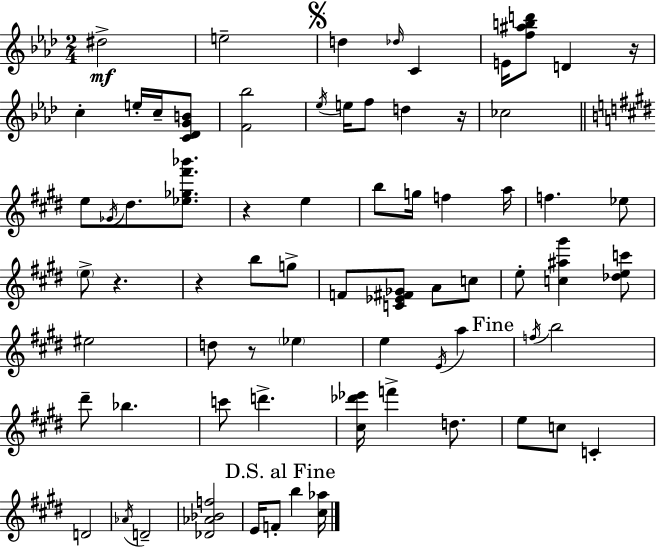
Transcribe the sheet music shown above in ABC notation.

X:1
T:
M:2/4
L:1/8
K:Ab
!mf!!accent!^d4 | !tenuto!=e4 !segno!| =d2 {_d/2} C2 | =E/2 [f^a=b=d'] =D2 z/2 |
.c2 .=e/2 !tenuto!c/2 [CDG=B] | [Fb]4 | {/e/2} =e/2 f =d2 z/2 | _c4 ||
K:E
e {/_G/2} d3/2 [_e_gf'_b']3/2 | z2 e2 | b =g/2 =f2 a/2 | =f3 _e |
!accent!e z3 | z2 b !accent!=g | =F [=C_E^F_G] A =c | .e [=c^ag']2 [_de=c'] |
^e4 | =d z _e2 | e2 {/E/2} a2 "^Fine"| {/=f/2} b4 |
!tenuto!d' _b3 | =c' !accent!=d'3 | [c_d'_e']/2 !accent!=f'2 =d3/2 | e =c .=C2 |
=D4 | {/_A/2} !tenuto!=D4 | [_D_A_B=f]4 | E/2 .=F b2 [c_a]/2 "^D.S. al Fine"|]